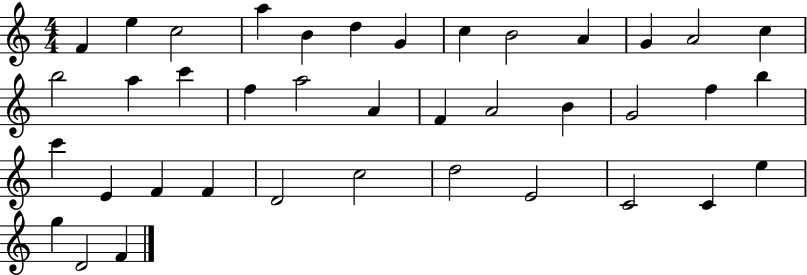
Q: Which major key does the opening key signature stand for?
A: C major